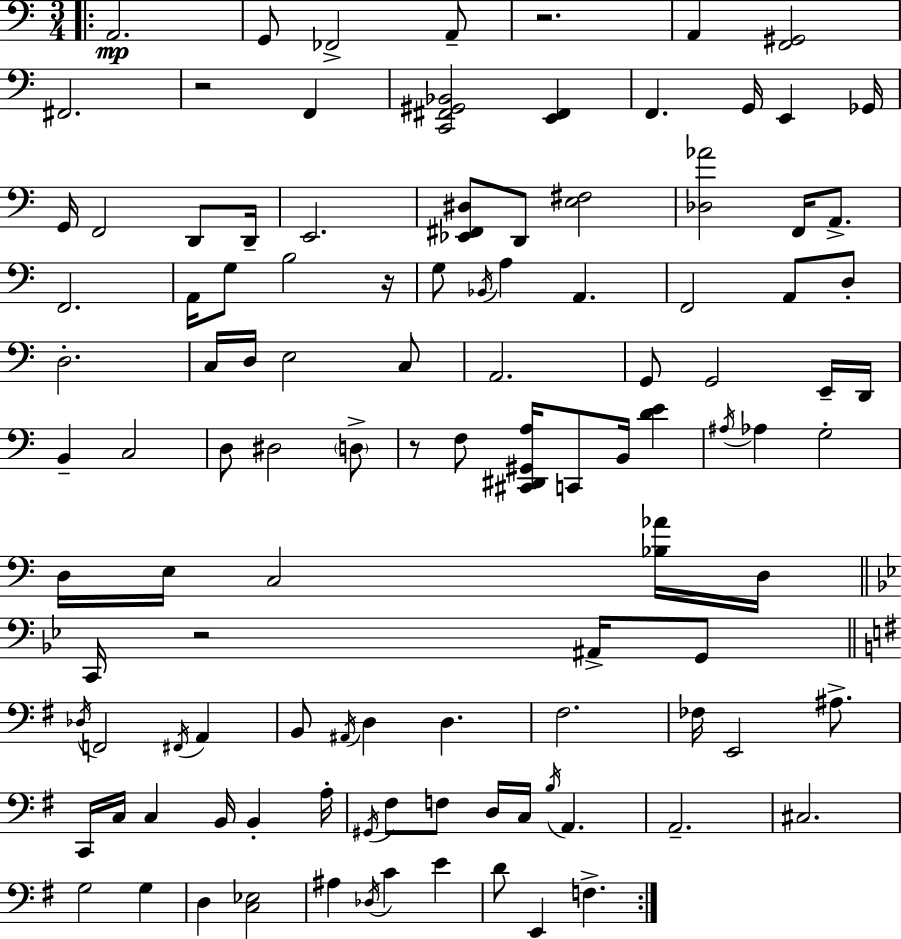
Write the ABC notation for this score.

X:1
T:
M:3/4
L:1/8
K:Am clef=bass
|: !mp!A,,6 | G,, !accent!_F,,4 !tenuto!A,, | z6 | A,,2 [F,,^G,,]4 |
^F,,6 | z4 F,,2 | [C,,^F,,^G,,_B,,]4 [E,,^F,,]2 | F,,3 G,,/2 E,,2 _G,,/2 |
G,,/2 F,,4 D,, !tenuto!D,,/2 | E,,6 | [_E,,^F,,^D,] =D,, [=E,^F,]4 | [_D,_A]4 F,,/2 !accent!=A,,3/2 |
F,,6 | A,,/2 G, B,4 z/2 | G, {/_B,,/2} A,2 A,,3 | F,,4 A,, .D, |
.D,6 | C,/2 D,/2 E,4 C, | A,,6 | G,, G,,4 !tenuto!E,,/2 D,,/2 |
!tenuto!B,,2 C,4 | D, ^D,4 !accent!=D, | z F, [^C,,^D,,^G,,A,]/2 =C,, B,,/2 [=DE]2 | {/^A,/2} _A,2 .G,4 |
D,/2 E,/2 C,4 [_B,_A]/2 D,/2 ||
K:Bb clef=bass
C,,/2 z4 !accent!^A,,/2 G,, ||
K:G clef=bass
{/_D,/2} =F,,4 {/^F,,/2} A,,2 | B,, {/^A,,/2} D,2 D,3 | F,6 | _F,/2 E,,4 !accent!^A,3/2 |
C,,/2 C,/2 C,2 B,,/2 .B,,2 .A,/2 | {/^G,,/2} F, =F, D,/2 C,/2 {/B,/2} A,,3 | !tenuto!A,,6 | ^C,6 |
G,4 G,2 | D,2 [C,_E,]4 | ^A,2 {/_D,/2} C2 E2 | D E,,2 !accent!=F,3 :|